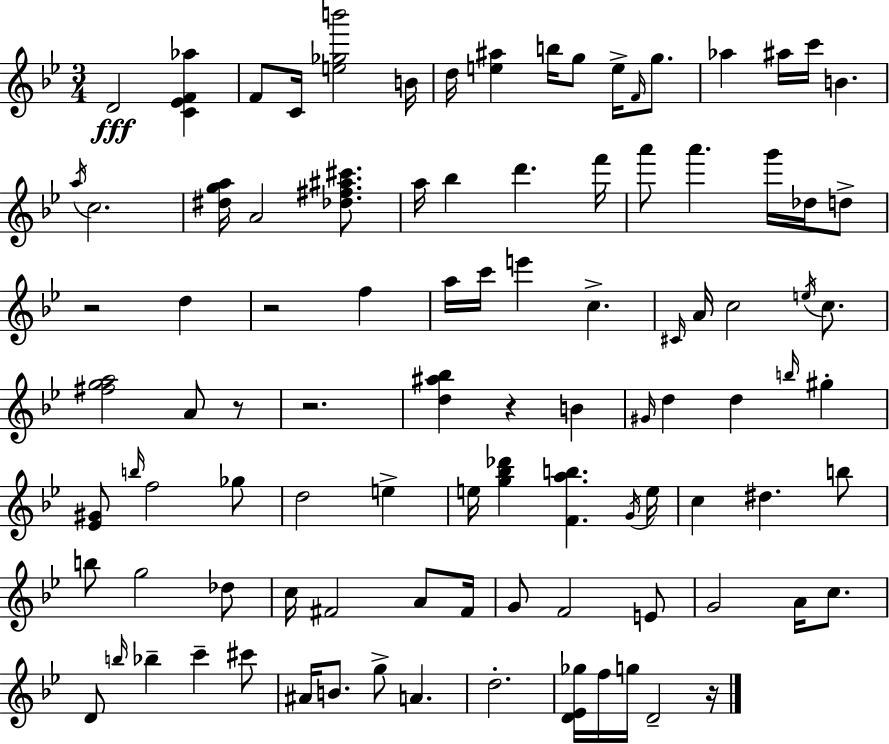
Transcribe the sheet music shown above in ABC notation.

X:1
T:
M:3/4
L:1/8
K:Gm
!fff!D4 [CEF_a]2 | F C/2 [=e_g=b']4 =B/2 | d/2 [=e^a]2 =b/2 g !accent!=e/2 {F/2} g3/2 | _a2 ^a/2 c'/2 =B3 |
{/a/2} c6 | [^dga]/2 A4 [_d^f^a^c']3/2 | a/2 b2 d'3 f'/2 | a' a'3 g'/2 _d/2 !accent!=d |
z4 d2 | z4 f2 | a/2 c'/2 =e'2 !accent!c3 | {^C/2} A/2 =c4 {/=e/2} =c3/2 |
[^fga]4 A z | z6 | [d^ab]2 z2 =B2 | {^G/2} d2 d2 {=b/2} .^g2 |
[E^G] {=b/2} f4 _g | d4 !accent!=e2 | =e/2 [gb_d']2 [Fa=b]3 {/G/2} =e/2 | c2 ^d3 =b |
=b g4 _d | c/2 ^F4 A ^F/2 | G F4 =E | G4 A/2 c3/2 |
D {=b/2} !tenuto!_b2 !tenuto!c'2 ^c' | ^A/2 =B3/2 !accent!g =A3 | .d6 | [DE_g]/2 f/2 =g/2 !tenuto!D4 z/2 |]